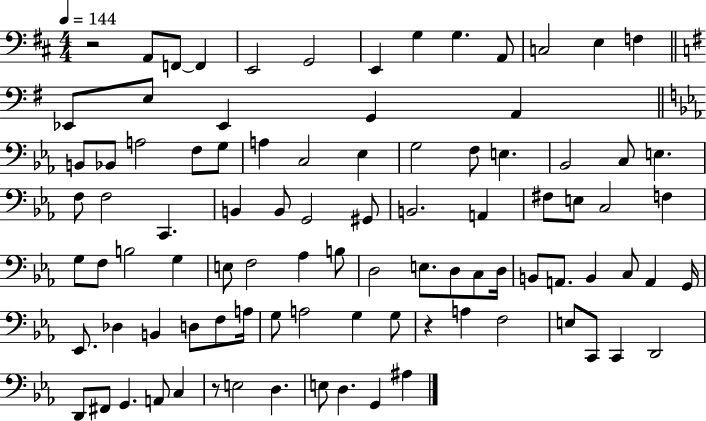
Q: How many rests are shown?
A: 3